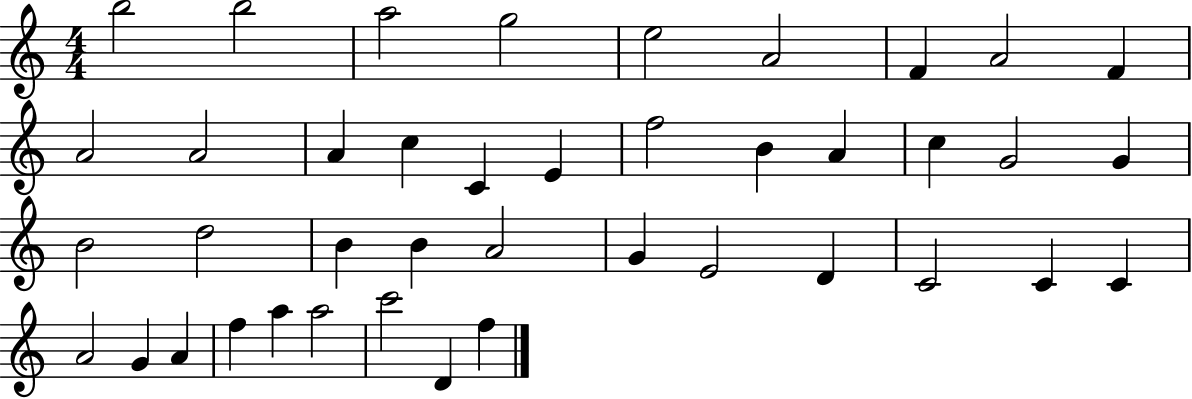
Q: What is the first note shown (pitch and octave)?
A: B5